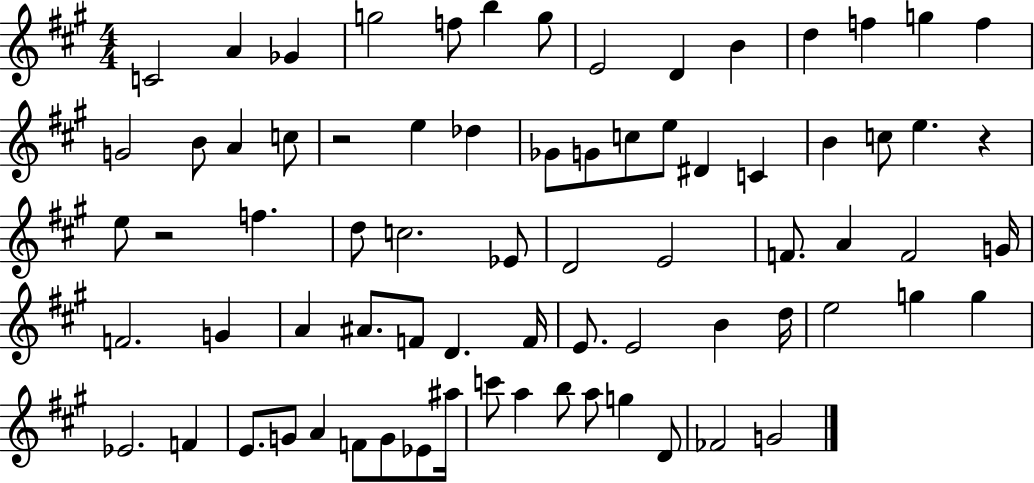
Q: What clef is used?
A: treble